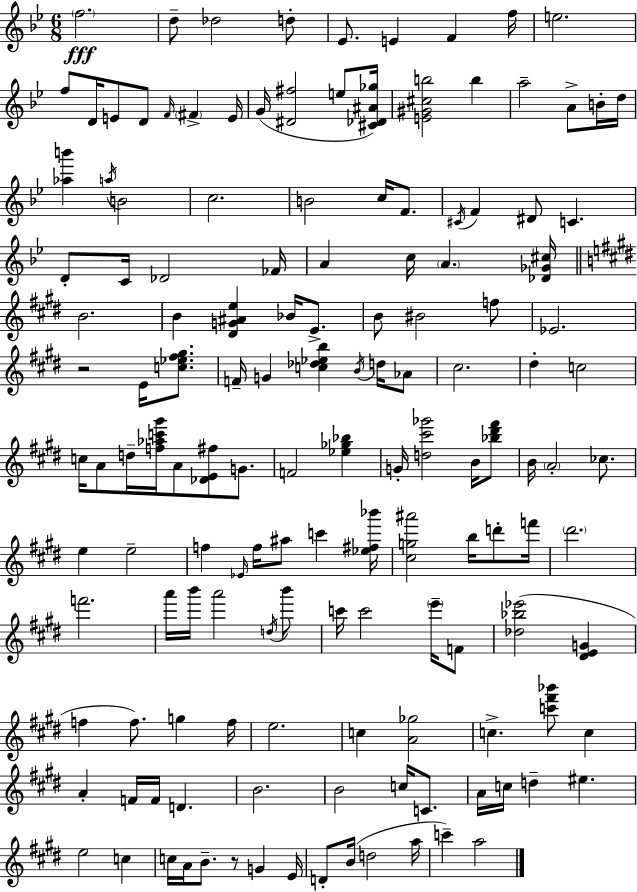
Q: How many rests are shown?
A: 2